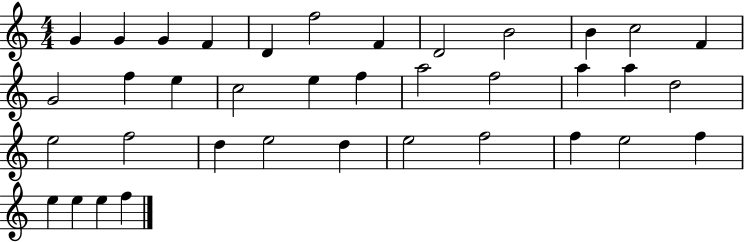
G4/q G4/q G4/q F4/q D4/q F5/h F4/q D4/h B4/h B4/q C5/h F4/q G4/h F5/q E5/q C5/h E5/q F5/q A5/h F5/h A5/q A5/q D5/h E5/h F5/h D5/q E5/h D5/q E5/h F5/h F5/q E5/h F5/q E5/q E5/q E5/q F5/q